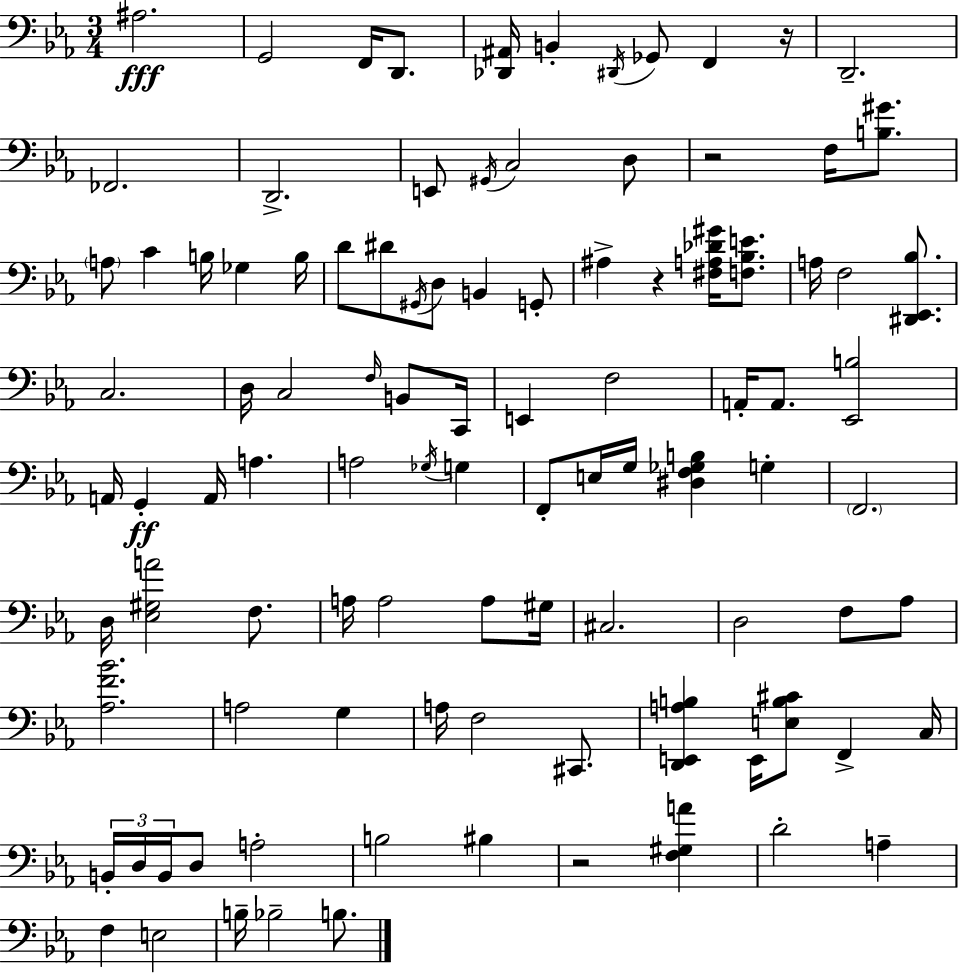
X:1
T:
M:3/4
L:1/8
K:Cm clef=bass
!fff!^A,6 | G,,4 F,,/2 D,,3/2 | [_D,,^A,,]/2 .=B,,2 {/^D,,/2} _G,, F,,2 z/2 | !tenuto!D,,6 |
_F,,6 | !accent!D,,6 | =E,, {/^G,,/2} C,4 D, | z4 F,/2 [=B,^G]3/2 |
=A, C2 =B,/2 _G,2 =B,/2 | D ^D {/^G,,/2} =D, =B,,2 .=G,, | !accent!^A,2 z2 [^F,=A,_D^G]/2 [=F,B,=E]3/2 | =A,/2 F,4 [^D,,E,,B,]3/2 |
C,6 | D,/2 C,4 {F,/2} =B,, C,,/2 | =E,,2 F,4 | .=A,,/2 =A,,3/2 [E,,=B,]4 |
=A,,/2 !ff!.G,,2 =A,,/2 =A,3 | =A,4 {/_G,/2} =G,2 | .F,, =E,/2 G,/2 [^D,F,_G,=B,]2 .=G,2 | F,,6 |
D,/2 [E,^G,=A]4 F,3/2 | =A,/2 =A,4 =A, ^G,/2 | ^C,6 | D,4 F, A, |
[A,FB]6 | =A,4 G,2 | =A,/2 F,4 ^C,,3/2 | [D,,=E,,=A,=B,]2 =E,,/2 [=E,=B,^C] !accent!F,,2 =C,/2 |
(3.=B,,/2 D,/2 =B,,/2 D, .=A,4 | =B,4 ^B,2 | z4 [F,^G,=A]2 | .D4 !tenuto!=A,2 |
F,2 =E,4 | !tenuto!=B,/2 !tenuto!_B,4 =B,3/2 |]